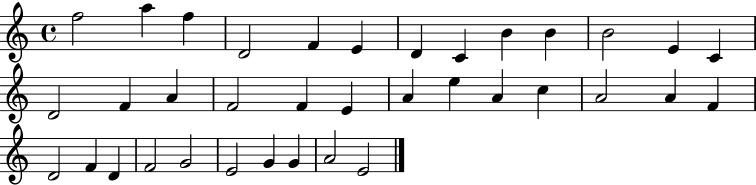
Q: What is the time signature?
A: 4/4